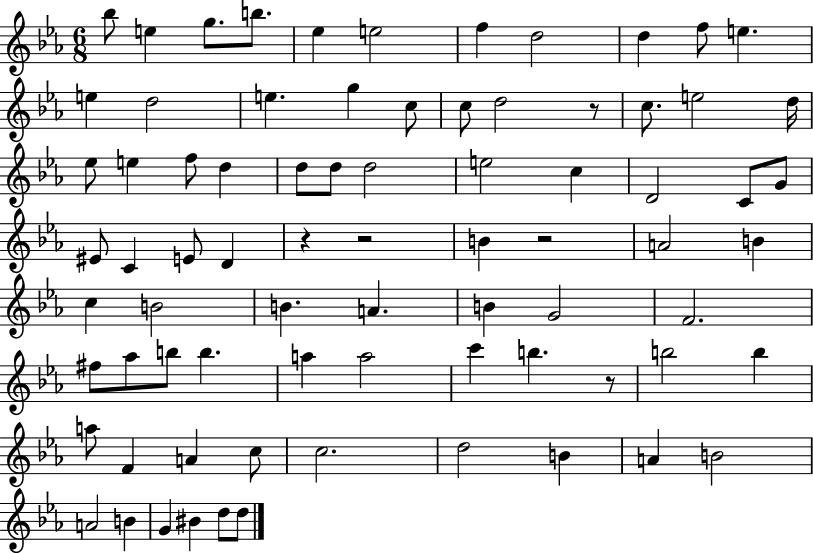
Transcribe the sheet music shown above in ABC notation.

X:1
T:
M:6/8
L:1/8
K:Eb
b =e2 g3/2 =b3/2 | e2 =e4 | f2 d4 | d2 f =e3 |
=e2 d4 | =e3 g2 c | c d4 z | c3/2 =e4 d/2 |
e =e2 f d2 | d d d4 | =e4 c2 | D4 C G |
^E C2 =E D2 | z2 z4 | =B2 z4 | =A4 =B2 |
c2 =B4 | =B3 =A3 | =B2 G4 | F6 |
^f a =b =b3 | =a2 =a4 | c'2 =b3 z | =b4 =b2 |
=a F2 =A2 c | c6 | d4 =B2 | =A2 =B4 |
=A4 =B2 | G2 ^B2 d d |]